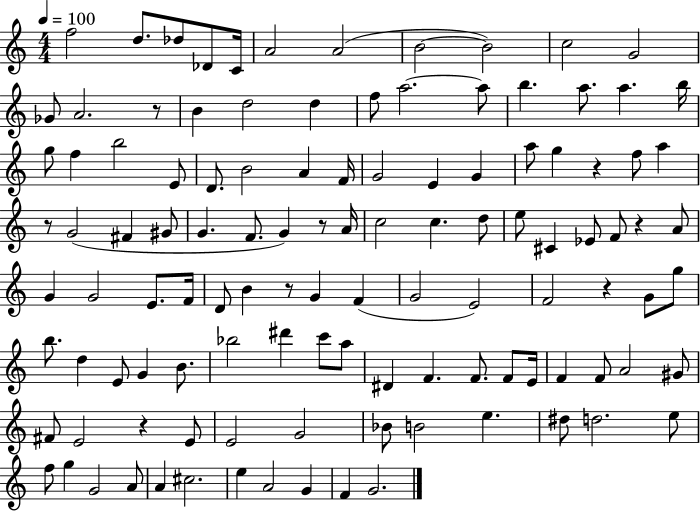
F5/h D5/e. Db5/e Db4/e C4/s A4/h A4/h B4/h B4/h C5/h G4/h Gb4/e A4/h. R/e B4/q D5/h D5/q F5/e A5/h. A5/e B5/q. A5/e. A5/q. B5/s G5/e F5/q B5/h E4/e D4/e. B4/h A4/q F4/s G4/h E4/q G4/q A5/e G5/q R/q F5/e A5/q R/e G4/h F#4/q G#4/e G4/q. F4/e. G4/q R/e A4/s C5/h C5/q. D5/e E5/e C#4/q Eb4/e F4/e R/q A4/e G4/q G4/h E4/e. F4/s D4/e B4/q R/e G4/q F4/q G4/h E4/h F4/h R/q G4/e G5/e B5/e. D5/q E4/e G4/q B4/e. Bb5/h D#6/q C6/e A5/e D#4/q F4/q. F4/e. F4/e E4/s F4/q F4/e A4/h G#4/e F#4/e E4/h R/q E4/e E4/h G4/h Bb4/e B4/h E5/q. D#5/e D5/h. E5/e F5/e G5/q G4/h A4/e A4/q C#5/h. E5/q A4/h G4/q F4/q G4/h.